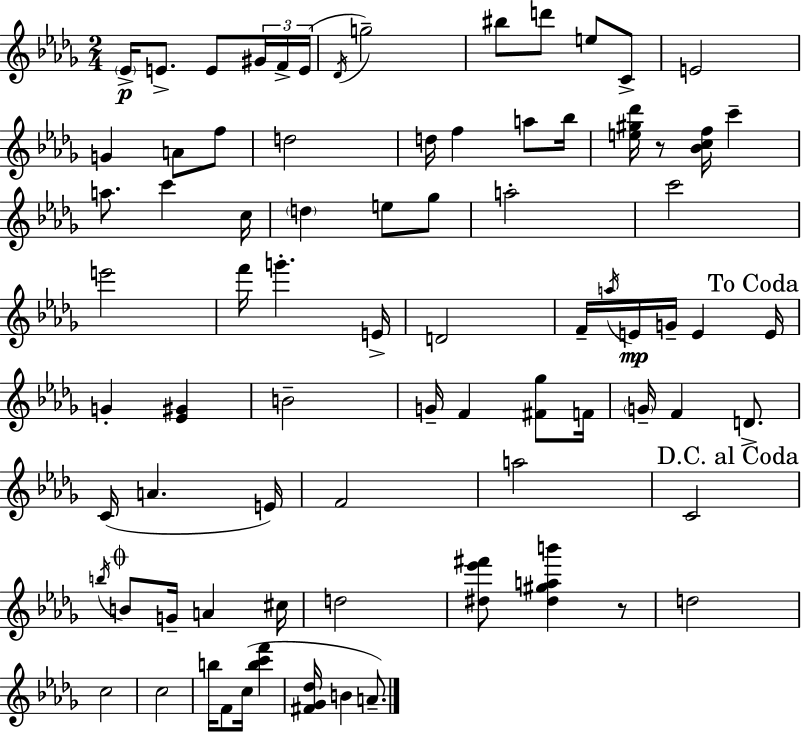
Eb4/s E4/e. E4/e 3(G#4/s F4/s E4/s) {Db4/s} G5/h B#5/e D6/e E5/e C4/e E4/h G4/q A4/e F5/e D5/h D5/s F5/q A5/e Bb5/s [E5,G#5,Db6]/s R/e [Bb4,C5,F5]/s C6/q A5/e. C6/q C5/s D5/q E5/e Gb5/e A5/h C6/h E6/h F6/s G6/q. E4/s D4/h F4/s {A5/s} E4/s G4/s E4/q E4/s G4/q [Eb4,G#4]/q B4/h G4/s F4/q [F#4,Gb5]/e F4/s G4/s F4/q D4/e. C4/s A4/q. E4/s F4/h A5/h C4/h {B5/s} B4/e G4/s A4/q C#5/s D5/h [D#5,Eb6,F#6]/e [D#5,G#5,A5,B6]/q R/e D5/h C5/h C5/h B5/s F4/e C5/s [B5,C6,F6]/q [F#4,Gb4,Db5]/s B4/q A4/e.